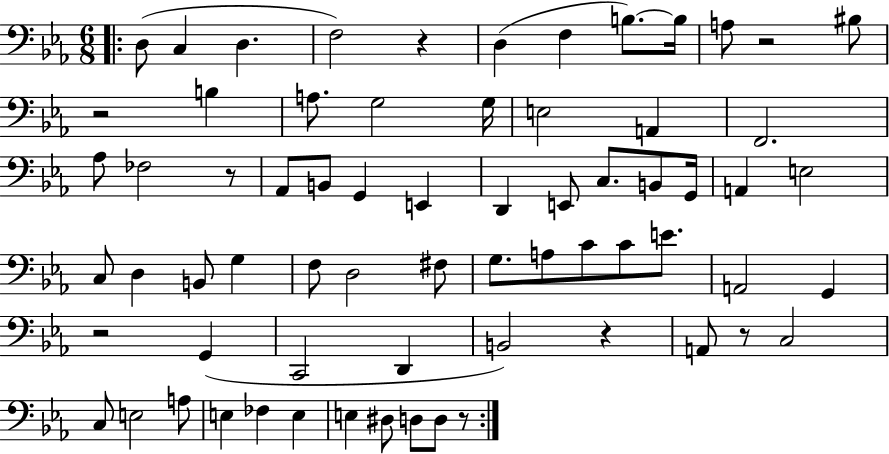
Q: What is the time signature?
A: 6/8